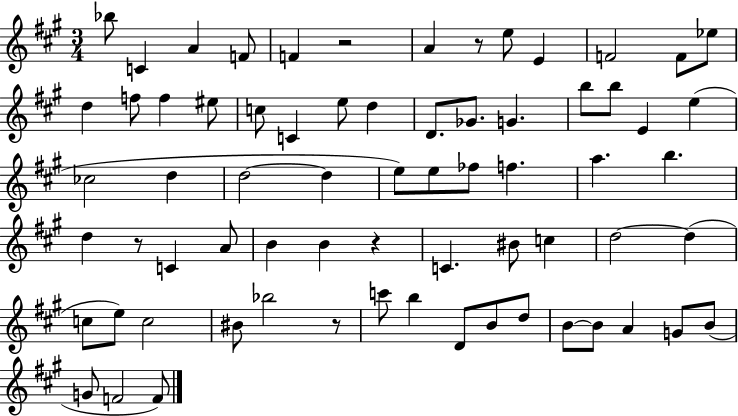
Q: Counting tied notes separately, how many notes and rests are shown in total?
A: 69